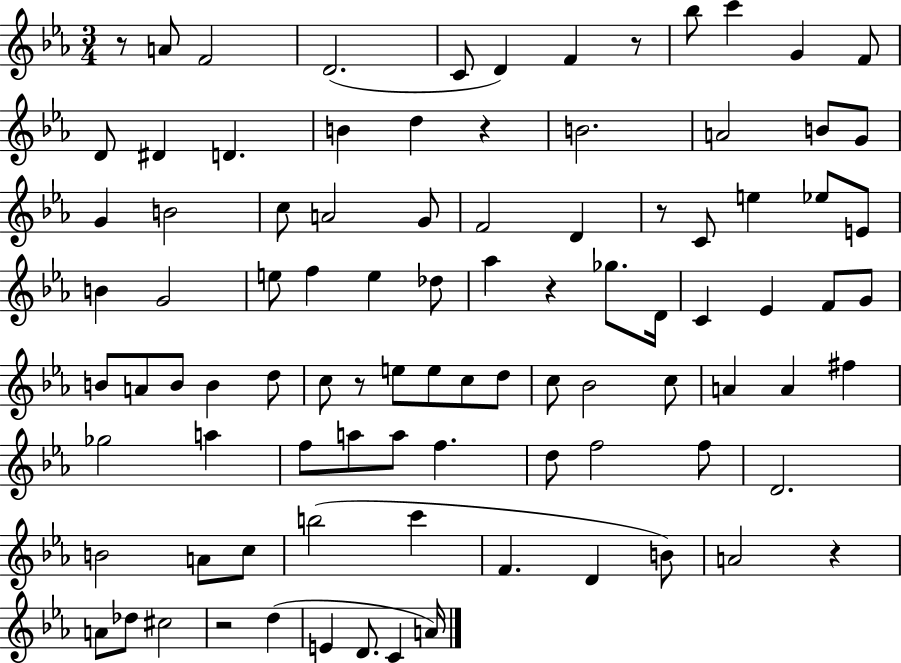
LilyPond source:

{
  \clef treble
  \numericTimeSignature
  \time 3/4
  \key ees \major
  r8 a'8 f'2 | d'2.( | c'8 d'4) f'4 r8 | bes''8 c'''4 g'4 f'8 | \break d'8 dis'4 d'4. | b'4 d''4 r4 | b'2. | a'2 b'8 g'8 | \break g'4 b'2 | c''8 a'2 g'8 | f'2 d'4 | r8 c'8 e''4 ees''8 e'8 | \break b'4 g'2 | e''8 f''4 e''4 des''8 | aes''4 r4 ges''8. d'16 | c'4 ees'4 f'8 g'8 | \break b'8 a'8 b'8 b'4 d''8 | c''8 r8 e''8 e''8 c''8 d''8 | c''8 bes'2 c''8 | a'4 a'4 fis''4 | \break ges''2 a''4 | f''8 a''8 a''8 f''4. | d''8 f''2 f''8 | d'2. | \break b'2 a'8 c''8 | b''2( c'''4 | f'4. d'4 b'8) | a'2 r4 | \break a'8 des''8 cis''2 | r2 d''4( | e'4 d'8. c'4 a'16) | \bar "|."
}